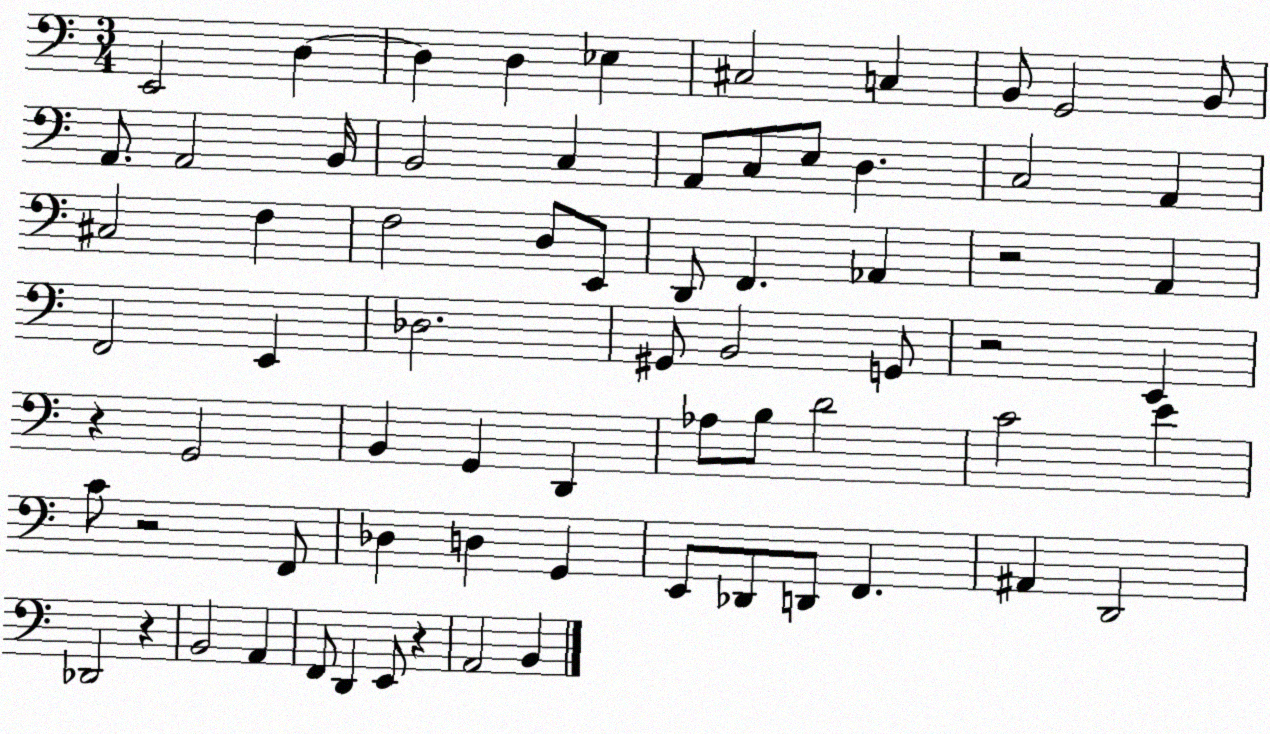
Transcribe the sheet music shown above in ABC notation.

X:1
T:
M:3/4
L:1/8
K:C clef=bass
E,,4 D,2- | D,2 D,2 _E,2 | ^C,4 =C,2 | B,, G,,4 B,, |
A,,3/2 A,,4 B,,/2 | B,,4 C,2 | A,, C, E, D,3 | C,4 A,,2 |
^C,4 F,2 | F,4 D, E,, | D,, F,,3 _A,,2 | z4 A,,2 |
F,,4 E,,2 | _D,6 | ^G,, B,,4 =G,, | z4 E,,2 |
z2 G,,4 | B,,2 G,,2 D,,2 | _A, B, D4 | C4 E2 |
C z4 F,, | _D,2 =D,2 G,,2 | E,, _D,, =D,, F,,3 | ^A,,2 D,,4 |
_D,,4 z2 | B,,4 A,,2 | F,, D,,2 E,, z2 | A,,4 B,,2 |]